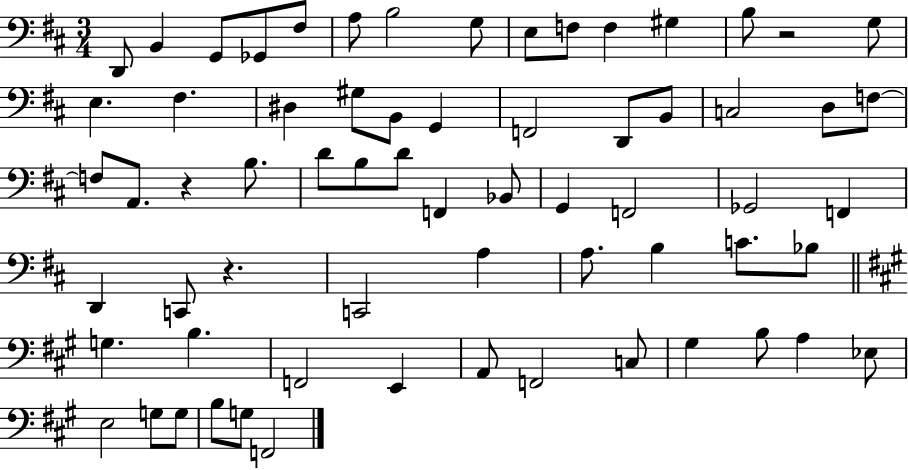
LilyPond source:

{
  \clef bass
  \numericTimeSignature
  \time 3/4
  \key d \major
  d,8 b,4 g,8 ges,8 fis8 | a8 b2 g8 | e8 f8 f4 gis4 | b8 r2 g8 | \break e4. fis4. | dis4 gis8 b,8 g,4 | f,2 d,8 b,8 | c2 d8 f8~ | \break f8 a,8. r4 b8. | d'8 b8 d'8 f,4 bes,8 | g,4 f,2 | ges,2 f,4 | \break d,4 c,8 r4. | c,2 a4 | a8. b4 c'8. bes8 | \bar "||" \break \key a \major g4. b4. | f,2 e,4 | a,8 f,2 c8 | gis4 b8 a4 ees8 | \break e2 g8 g8 | b8 g8 f,2 | \bar "|."
}